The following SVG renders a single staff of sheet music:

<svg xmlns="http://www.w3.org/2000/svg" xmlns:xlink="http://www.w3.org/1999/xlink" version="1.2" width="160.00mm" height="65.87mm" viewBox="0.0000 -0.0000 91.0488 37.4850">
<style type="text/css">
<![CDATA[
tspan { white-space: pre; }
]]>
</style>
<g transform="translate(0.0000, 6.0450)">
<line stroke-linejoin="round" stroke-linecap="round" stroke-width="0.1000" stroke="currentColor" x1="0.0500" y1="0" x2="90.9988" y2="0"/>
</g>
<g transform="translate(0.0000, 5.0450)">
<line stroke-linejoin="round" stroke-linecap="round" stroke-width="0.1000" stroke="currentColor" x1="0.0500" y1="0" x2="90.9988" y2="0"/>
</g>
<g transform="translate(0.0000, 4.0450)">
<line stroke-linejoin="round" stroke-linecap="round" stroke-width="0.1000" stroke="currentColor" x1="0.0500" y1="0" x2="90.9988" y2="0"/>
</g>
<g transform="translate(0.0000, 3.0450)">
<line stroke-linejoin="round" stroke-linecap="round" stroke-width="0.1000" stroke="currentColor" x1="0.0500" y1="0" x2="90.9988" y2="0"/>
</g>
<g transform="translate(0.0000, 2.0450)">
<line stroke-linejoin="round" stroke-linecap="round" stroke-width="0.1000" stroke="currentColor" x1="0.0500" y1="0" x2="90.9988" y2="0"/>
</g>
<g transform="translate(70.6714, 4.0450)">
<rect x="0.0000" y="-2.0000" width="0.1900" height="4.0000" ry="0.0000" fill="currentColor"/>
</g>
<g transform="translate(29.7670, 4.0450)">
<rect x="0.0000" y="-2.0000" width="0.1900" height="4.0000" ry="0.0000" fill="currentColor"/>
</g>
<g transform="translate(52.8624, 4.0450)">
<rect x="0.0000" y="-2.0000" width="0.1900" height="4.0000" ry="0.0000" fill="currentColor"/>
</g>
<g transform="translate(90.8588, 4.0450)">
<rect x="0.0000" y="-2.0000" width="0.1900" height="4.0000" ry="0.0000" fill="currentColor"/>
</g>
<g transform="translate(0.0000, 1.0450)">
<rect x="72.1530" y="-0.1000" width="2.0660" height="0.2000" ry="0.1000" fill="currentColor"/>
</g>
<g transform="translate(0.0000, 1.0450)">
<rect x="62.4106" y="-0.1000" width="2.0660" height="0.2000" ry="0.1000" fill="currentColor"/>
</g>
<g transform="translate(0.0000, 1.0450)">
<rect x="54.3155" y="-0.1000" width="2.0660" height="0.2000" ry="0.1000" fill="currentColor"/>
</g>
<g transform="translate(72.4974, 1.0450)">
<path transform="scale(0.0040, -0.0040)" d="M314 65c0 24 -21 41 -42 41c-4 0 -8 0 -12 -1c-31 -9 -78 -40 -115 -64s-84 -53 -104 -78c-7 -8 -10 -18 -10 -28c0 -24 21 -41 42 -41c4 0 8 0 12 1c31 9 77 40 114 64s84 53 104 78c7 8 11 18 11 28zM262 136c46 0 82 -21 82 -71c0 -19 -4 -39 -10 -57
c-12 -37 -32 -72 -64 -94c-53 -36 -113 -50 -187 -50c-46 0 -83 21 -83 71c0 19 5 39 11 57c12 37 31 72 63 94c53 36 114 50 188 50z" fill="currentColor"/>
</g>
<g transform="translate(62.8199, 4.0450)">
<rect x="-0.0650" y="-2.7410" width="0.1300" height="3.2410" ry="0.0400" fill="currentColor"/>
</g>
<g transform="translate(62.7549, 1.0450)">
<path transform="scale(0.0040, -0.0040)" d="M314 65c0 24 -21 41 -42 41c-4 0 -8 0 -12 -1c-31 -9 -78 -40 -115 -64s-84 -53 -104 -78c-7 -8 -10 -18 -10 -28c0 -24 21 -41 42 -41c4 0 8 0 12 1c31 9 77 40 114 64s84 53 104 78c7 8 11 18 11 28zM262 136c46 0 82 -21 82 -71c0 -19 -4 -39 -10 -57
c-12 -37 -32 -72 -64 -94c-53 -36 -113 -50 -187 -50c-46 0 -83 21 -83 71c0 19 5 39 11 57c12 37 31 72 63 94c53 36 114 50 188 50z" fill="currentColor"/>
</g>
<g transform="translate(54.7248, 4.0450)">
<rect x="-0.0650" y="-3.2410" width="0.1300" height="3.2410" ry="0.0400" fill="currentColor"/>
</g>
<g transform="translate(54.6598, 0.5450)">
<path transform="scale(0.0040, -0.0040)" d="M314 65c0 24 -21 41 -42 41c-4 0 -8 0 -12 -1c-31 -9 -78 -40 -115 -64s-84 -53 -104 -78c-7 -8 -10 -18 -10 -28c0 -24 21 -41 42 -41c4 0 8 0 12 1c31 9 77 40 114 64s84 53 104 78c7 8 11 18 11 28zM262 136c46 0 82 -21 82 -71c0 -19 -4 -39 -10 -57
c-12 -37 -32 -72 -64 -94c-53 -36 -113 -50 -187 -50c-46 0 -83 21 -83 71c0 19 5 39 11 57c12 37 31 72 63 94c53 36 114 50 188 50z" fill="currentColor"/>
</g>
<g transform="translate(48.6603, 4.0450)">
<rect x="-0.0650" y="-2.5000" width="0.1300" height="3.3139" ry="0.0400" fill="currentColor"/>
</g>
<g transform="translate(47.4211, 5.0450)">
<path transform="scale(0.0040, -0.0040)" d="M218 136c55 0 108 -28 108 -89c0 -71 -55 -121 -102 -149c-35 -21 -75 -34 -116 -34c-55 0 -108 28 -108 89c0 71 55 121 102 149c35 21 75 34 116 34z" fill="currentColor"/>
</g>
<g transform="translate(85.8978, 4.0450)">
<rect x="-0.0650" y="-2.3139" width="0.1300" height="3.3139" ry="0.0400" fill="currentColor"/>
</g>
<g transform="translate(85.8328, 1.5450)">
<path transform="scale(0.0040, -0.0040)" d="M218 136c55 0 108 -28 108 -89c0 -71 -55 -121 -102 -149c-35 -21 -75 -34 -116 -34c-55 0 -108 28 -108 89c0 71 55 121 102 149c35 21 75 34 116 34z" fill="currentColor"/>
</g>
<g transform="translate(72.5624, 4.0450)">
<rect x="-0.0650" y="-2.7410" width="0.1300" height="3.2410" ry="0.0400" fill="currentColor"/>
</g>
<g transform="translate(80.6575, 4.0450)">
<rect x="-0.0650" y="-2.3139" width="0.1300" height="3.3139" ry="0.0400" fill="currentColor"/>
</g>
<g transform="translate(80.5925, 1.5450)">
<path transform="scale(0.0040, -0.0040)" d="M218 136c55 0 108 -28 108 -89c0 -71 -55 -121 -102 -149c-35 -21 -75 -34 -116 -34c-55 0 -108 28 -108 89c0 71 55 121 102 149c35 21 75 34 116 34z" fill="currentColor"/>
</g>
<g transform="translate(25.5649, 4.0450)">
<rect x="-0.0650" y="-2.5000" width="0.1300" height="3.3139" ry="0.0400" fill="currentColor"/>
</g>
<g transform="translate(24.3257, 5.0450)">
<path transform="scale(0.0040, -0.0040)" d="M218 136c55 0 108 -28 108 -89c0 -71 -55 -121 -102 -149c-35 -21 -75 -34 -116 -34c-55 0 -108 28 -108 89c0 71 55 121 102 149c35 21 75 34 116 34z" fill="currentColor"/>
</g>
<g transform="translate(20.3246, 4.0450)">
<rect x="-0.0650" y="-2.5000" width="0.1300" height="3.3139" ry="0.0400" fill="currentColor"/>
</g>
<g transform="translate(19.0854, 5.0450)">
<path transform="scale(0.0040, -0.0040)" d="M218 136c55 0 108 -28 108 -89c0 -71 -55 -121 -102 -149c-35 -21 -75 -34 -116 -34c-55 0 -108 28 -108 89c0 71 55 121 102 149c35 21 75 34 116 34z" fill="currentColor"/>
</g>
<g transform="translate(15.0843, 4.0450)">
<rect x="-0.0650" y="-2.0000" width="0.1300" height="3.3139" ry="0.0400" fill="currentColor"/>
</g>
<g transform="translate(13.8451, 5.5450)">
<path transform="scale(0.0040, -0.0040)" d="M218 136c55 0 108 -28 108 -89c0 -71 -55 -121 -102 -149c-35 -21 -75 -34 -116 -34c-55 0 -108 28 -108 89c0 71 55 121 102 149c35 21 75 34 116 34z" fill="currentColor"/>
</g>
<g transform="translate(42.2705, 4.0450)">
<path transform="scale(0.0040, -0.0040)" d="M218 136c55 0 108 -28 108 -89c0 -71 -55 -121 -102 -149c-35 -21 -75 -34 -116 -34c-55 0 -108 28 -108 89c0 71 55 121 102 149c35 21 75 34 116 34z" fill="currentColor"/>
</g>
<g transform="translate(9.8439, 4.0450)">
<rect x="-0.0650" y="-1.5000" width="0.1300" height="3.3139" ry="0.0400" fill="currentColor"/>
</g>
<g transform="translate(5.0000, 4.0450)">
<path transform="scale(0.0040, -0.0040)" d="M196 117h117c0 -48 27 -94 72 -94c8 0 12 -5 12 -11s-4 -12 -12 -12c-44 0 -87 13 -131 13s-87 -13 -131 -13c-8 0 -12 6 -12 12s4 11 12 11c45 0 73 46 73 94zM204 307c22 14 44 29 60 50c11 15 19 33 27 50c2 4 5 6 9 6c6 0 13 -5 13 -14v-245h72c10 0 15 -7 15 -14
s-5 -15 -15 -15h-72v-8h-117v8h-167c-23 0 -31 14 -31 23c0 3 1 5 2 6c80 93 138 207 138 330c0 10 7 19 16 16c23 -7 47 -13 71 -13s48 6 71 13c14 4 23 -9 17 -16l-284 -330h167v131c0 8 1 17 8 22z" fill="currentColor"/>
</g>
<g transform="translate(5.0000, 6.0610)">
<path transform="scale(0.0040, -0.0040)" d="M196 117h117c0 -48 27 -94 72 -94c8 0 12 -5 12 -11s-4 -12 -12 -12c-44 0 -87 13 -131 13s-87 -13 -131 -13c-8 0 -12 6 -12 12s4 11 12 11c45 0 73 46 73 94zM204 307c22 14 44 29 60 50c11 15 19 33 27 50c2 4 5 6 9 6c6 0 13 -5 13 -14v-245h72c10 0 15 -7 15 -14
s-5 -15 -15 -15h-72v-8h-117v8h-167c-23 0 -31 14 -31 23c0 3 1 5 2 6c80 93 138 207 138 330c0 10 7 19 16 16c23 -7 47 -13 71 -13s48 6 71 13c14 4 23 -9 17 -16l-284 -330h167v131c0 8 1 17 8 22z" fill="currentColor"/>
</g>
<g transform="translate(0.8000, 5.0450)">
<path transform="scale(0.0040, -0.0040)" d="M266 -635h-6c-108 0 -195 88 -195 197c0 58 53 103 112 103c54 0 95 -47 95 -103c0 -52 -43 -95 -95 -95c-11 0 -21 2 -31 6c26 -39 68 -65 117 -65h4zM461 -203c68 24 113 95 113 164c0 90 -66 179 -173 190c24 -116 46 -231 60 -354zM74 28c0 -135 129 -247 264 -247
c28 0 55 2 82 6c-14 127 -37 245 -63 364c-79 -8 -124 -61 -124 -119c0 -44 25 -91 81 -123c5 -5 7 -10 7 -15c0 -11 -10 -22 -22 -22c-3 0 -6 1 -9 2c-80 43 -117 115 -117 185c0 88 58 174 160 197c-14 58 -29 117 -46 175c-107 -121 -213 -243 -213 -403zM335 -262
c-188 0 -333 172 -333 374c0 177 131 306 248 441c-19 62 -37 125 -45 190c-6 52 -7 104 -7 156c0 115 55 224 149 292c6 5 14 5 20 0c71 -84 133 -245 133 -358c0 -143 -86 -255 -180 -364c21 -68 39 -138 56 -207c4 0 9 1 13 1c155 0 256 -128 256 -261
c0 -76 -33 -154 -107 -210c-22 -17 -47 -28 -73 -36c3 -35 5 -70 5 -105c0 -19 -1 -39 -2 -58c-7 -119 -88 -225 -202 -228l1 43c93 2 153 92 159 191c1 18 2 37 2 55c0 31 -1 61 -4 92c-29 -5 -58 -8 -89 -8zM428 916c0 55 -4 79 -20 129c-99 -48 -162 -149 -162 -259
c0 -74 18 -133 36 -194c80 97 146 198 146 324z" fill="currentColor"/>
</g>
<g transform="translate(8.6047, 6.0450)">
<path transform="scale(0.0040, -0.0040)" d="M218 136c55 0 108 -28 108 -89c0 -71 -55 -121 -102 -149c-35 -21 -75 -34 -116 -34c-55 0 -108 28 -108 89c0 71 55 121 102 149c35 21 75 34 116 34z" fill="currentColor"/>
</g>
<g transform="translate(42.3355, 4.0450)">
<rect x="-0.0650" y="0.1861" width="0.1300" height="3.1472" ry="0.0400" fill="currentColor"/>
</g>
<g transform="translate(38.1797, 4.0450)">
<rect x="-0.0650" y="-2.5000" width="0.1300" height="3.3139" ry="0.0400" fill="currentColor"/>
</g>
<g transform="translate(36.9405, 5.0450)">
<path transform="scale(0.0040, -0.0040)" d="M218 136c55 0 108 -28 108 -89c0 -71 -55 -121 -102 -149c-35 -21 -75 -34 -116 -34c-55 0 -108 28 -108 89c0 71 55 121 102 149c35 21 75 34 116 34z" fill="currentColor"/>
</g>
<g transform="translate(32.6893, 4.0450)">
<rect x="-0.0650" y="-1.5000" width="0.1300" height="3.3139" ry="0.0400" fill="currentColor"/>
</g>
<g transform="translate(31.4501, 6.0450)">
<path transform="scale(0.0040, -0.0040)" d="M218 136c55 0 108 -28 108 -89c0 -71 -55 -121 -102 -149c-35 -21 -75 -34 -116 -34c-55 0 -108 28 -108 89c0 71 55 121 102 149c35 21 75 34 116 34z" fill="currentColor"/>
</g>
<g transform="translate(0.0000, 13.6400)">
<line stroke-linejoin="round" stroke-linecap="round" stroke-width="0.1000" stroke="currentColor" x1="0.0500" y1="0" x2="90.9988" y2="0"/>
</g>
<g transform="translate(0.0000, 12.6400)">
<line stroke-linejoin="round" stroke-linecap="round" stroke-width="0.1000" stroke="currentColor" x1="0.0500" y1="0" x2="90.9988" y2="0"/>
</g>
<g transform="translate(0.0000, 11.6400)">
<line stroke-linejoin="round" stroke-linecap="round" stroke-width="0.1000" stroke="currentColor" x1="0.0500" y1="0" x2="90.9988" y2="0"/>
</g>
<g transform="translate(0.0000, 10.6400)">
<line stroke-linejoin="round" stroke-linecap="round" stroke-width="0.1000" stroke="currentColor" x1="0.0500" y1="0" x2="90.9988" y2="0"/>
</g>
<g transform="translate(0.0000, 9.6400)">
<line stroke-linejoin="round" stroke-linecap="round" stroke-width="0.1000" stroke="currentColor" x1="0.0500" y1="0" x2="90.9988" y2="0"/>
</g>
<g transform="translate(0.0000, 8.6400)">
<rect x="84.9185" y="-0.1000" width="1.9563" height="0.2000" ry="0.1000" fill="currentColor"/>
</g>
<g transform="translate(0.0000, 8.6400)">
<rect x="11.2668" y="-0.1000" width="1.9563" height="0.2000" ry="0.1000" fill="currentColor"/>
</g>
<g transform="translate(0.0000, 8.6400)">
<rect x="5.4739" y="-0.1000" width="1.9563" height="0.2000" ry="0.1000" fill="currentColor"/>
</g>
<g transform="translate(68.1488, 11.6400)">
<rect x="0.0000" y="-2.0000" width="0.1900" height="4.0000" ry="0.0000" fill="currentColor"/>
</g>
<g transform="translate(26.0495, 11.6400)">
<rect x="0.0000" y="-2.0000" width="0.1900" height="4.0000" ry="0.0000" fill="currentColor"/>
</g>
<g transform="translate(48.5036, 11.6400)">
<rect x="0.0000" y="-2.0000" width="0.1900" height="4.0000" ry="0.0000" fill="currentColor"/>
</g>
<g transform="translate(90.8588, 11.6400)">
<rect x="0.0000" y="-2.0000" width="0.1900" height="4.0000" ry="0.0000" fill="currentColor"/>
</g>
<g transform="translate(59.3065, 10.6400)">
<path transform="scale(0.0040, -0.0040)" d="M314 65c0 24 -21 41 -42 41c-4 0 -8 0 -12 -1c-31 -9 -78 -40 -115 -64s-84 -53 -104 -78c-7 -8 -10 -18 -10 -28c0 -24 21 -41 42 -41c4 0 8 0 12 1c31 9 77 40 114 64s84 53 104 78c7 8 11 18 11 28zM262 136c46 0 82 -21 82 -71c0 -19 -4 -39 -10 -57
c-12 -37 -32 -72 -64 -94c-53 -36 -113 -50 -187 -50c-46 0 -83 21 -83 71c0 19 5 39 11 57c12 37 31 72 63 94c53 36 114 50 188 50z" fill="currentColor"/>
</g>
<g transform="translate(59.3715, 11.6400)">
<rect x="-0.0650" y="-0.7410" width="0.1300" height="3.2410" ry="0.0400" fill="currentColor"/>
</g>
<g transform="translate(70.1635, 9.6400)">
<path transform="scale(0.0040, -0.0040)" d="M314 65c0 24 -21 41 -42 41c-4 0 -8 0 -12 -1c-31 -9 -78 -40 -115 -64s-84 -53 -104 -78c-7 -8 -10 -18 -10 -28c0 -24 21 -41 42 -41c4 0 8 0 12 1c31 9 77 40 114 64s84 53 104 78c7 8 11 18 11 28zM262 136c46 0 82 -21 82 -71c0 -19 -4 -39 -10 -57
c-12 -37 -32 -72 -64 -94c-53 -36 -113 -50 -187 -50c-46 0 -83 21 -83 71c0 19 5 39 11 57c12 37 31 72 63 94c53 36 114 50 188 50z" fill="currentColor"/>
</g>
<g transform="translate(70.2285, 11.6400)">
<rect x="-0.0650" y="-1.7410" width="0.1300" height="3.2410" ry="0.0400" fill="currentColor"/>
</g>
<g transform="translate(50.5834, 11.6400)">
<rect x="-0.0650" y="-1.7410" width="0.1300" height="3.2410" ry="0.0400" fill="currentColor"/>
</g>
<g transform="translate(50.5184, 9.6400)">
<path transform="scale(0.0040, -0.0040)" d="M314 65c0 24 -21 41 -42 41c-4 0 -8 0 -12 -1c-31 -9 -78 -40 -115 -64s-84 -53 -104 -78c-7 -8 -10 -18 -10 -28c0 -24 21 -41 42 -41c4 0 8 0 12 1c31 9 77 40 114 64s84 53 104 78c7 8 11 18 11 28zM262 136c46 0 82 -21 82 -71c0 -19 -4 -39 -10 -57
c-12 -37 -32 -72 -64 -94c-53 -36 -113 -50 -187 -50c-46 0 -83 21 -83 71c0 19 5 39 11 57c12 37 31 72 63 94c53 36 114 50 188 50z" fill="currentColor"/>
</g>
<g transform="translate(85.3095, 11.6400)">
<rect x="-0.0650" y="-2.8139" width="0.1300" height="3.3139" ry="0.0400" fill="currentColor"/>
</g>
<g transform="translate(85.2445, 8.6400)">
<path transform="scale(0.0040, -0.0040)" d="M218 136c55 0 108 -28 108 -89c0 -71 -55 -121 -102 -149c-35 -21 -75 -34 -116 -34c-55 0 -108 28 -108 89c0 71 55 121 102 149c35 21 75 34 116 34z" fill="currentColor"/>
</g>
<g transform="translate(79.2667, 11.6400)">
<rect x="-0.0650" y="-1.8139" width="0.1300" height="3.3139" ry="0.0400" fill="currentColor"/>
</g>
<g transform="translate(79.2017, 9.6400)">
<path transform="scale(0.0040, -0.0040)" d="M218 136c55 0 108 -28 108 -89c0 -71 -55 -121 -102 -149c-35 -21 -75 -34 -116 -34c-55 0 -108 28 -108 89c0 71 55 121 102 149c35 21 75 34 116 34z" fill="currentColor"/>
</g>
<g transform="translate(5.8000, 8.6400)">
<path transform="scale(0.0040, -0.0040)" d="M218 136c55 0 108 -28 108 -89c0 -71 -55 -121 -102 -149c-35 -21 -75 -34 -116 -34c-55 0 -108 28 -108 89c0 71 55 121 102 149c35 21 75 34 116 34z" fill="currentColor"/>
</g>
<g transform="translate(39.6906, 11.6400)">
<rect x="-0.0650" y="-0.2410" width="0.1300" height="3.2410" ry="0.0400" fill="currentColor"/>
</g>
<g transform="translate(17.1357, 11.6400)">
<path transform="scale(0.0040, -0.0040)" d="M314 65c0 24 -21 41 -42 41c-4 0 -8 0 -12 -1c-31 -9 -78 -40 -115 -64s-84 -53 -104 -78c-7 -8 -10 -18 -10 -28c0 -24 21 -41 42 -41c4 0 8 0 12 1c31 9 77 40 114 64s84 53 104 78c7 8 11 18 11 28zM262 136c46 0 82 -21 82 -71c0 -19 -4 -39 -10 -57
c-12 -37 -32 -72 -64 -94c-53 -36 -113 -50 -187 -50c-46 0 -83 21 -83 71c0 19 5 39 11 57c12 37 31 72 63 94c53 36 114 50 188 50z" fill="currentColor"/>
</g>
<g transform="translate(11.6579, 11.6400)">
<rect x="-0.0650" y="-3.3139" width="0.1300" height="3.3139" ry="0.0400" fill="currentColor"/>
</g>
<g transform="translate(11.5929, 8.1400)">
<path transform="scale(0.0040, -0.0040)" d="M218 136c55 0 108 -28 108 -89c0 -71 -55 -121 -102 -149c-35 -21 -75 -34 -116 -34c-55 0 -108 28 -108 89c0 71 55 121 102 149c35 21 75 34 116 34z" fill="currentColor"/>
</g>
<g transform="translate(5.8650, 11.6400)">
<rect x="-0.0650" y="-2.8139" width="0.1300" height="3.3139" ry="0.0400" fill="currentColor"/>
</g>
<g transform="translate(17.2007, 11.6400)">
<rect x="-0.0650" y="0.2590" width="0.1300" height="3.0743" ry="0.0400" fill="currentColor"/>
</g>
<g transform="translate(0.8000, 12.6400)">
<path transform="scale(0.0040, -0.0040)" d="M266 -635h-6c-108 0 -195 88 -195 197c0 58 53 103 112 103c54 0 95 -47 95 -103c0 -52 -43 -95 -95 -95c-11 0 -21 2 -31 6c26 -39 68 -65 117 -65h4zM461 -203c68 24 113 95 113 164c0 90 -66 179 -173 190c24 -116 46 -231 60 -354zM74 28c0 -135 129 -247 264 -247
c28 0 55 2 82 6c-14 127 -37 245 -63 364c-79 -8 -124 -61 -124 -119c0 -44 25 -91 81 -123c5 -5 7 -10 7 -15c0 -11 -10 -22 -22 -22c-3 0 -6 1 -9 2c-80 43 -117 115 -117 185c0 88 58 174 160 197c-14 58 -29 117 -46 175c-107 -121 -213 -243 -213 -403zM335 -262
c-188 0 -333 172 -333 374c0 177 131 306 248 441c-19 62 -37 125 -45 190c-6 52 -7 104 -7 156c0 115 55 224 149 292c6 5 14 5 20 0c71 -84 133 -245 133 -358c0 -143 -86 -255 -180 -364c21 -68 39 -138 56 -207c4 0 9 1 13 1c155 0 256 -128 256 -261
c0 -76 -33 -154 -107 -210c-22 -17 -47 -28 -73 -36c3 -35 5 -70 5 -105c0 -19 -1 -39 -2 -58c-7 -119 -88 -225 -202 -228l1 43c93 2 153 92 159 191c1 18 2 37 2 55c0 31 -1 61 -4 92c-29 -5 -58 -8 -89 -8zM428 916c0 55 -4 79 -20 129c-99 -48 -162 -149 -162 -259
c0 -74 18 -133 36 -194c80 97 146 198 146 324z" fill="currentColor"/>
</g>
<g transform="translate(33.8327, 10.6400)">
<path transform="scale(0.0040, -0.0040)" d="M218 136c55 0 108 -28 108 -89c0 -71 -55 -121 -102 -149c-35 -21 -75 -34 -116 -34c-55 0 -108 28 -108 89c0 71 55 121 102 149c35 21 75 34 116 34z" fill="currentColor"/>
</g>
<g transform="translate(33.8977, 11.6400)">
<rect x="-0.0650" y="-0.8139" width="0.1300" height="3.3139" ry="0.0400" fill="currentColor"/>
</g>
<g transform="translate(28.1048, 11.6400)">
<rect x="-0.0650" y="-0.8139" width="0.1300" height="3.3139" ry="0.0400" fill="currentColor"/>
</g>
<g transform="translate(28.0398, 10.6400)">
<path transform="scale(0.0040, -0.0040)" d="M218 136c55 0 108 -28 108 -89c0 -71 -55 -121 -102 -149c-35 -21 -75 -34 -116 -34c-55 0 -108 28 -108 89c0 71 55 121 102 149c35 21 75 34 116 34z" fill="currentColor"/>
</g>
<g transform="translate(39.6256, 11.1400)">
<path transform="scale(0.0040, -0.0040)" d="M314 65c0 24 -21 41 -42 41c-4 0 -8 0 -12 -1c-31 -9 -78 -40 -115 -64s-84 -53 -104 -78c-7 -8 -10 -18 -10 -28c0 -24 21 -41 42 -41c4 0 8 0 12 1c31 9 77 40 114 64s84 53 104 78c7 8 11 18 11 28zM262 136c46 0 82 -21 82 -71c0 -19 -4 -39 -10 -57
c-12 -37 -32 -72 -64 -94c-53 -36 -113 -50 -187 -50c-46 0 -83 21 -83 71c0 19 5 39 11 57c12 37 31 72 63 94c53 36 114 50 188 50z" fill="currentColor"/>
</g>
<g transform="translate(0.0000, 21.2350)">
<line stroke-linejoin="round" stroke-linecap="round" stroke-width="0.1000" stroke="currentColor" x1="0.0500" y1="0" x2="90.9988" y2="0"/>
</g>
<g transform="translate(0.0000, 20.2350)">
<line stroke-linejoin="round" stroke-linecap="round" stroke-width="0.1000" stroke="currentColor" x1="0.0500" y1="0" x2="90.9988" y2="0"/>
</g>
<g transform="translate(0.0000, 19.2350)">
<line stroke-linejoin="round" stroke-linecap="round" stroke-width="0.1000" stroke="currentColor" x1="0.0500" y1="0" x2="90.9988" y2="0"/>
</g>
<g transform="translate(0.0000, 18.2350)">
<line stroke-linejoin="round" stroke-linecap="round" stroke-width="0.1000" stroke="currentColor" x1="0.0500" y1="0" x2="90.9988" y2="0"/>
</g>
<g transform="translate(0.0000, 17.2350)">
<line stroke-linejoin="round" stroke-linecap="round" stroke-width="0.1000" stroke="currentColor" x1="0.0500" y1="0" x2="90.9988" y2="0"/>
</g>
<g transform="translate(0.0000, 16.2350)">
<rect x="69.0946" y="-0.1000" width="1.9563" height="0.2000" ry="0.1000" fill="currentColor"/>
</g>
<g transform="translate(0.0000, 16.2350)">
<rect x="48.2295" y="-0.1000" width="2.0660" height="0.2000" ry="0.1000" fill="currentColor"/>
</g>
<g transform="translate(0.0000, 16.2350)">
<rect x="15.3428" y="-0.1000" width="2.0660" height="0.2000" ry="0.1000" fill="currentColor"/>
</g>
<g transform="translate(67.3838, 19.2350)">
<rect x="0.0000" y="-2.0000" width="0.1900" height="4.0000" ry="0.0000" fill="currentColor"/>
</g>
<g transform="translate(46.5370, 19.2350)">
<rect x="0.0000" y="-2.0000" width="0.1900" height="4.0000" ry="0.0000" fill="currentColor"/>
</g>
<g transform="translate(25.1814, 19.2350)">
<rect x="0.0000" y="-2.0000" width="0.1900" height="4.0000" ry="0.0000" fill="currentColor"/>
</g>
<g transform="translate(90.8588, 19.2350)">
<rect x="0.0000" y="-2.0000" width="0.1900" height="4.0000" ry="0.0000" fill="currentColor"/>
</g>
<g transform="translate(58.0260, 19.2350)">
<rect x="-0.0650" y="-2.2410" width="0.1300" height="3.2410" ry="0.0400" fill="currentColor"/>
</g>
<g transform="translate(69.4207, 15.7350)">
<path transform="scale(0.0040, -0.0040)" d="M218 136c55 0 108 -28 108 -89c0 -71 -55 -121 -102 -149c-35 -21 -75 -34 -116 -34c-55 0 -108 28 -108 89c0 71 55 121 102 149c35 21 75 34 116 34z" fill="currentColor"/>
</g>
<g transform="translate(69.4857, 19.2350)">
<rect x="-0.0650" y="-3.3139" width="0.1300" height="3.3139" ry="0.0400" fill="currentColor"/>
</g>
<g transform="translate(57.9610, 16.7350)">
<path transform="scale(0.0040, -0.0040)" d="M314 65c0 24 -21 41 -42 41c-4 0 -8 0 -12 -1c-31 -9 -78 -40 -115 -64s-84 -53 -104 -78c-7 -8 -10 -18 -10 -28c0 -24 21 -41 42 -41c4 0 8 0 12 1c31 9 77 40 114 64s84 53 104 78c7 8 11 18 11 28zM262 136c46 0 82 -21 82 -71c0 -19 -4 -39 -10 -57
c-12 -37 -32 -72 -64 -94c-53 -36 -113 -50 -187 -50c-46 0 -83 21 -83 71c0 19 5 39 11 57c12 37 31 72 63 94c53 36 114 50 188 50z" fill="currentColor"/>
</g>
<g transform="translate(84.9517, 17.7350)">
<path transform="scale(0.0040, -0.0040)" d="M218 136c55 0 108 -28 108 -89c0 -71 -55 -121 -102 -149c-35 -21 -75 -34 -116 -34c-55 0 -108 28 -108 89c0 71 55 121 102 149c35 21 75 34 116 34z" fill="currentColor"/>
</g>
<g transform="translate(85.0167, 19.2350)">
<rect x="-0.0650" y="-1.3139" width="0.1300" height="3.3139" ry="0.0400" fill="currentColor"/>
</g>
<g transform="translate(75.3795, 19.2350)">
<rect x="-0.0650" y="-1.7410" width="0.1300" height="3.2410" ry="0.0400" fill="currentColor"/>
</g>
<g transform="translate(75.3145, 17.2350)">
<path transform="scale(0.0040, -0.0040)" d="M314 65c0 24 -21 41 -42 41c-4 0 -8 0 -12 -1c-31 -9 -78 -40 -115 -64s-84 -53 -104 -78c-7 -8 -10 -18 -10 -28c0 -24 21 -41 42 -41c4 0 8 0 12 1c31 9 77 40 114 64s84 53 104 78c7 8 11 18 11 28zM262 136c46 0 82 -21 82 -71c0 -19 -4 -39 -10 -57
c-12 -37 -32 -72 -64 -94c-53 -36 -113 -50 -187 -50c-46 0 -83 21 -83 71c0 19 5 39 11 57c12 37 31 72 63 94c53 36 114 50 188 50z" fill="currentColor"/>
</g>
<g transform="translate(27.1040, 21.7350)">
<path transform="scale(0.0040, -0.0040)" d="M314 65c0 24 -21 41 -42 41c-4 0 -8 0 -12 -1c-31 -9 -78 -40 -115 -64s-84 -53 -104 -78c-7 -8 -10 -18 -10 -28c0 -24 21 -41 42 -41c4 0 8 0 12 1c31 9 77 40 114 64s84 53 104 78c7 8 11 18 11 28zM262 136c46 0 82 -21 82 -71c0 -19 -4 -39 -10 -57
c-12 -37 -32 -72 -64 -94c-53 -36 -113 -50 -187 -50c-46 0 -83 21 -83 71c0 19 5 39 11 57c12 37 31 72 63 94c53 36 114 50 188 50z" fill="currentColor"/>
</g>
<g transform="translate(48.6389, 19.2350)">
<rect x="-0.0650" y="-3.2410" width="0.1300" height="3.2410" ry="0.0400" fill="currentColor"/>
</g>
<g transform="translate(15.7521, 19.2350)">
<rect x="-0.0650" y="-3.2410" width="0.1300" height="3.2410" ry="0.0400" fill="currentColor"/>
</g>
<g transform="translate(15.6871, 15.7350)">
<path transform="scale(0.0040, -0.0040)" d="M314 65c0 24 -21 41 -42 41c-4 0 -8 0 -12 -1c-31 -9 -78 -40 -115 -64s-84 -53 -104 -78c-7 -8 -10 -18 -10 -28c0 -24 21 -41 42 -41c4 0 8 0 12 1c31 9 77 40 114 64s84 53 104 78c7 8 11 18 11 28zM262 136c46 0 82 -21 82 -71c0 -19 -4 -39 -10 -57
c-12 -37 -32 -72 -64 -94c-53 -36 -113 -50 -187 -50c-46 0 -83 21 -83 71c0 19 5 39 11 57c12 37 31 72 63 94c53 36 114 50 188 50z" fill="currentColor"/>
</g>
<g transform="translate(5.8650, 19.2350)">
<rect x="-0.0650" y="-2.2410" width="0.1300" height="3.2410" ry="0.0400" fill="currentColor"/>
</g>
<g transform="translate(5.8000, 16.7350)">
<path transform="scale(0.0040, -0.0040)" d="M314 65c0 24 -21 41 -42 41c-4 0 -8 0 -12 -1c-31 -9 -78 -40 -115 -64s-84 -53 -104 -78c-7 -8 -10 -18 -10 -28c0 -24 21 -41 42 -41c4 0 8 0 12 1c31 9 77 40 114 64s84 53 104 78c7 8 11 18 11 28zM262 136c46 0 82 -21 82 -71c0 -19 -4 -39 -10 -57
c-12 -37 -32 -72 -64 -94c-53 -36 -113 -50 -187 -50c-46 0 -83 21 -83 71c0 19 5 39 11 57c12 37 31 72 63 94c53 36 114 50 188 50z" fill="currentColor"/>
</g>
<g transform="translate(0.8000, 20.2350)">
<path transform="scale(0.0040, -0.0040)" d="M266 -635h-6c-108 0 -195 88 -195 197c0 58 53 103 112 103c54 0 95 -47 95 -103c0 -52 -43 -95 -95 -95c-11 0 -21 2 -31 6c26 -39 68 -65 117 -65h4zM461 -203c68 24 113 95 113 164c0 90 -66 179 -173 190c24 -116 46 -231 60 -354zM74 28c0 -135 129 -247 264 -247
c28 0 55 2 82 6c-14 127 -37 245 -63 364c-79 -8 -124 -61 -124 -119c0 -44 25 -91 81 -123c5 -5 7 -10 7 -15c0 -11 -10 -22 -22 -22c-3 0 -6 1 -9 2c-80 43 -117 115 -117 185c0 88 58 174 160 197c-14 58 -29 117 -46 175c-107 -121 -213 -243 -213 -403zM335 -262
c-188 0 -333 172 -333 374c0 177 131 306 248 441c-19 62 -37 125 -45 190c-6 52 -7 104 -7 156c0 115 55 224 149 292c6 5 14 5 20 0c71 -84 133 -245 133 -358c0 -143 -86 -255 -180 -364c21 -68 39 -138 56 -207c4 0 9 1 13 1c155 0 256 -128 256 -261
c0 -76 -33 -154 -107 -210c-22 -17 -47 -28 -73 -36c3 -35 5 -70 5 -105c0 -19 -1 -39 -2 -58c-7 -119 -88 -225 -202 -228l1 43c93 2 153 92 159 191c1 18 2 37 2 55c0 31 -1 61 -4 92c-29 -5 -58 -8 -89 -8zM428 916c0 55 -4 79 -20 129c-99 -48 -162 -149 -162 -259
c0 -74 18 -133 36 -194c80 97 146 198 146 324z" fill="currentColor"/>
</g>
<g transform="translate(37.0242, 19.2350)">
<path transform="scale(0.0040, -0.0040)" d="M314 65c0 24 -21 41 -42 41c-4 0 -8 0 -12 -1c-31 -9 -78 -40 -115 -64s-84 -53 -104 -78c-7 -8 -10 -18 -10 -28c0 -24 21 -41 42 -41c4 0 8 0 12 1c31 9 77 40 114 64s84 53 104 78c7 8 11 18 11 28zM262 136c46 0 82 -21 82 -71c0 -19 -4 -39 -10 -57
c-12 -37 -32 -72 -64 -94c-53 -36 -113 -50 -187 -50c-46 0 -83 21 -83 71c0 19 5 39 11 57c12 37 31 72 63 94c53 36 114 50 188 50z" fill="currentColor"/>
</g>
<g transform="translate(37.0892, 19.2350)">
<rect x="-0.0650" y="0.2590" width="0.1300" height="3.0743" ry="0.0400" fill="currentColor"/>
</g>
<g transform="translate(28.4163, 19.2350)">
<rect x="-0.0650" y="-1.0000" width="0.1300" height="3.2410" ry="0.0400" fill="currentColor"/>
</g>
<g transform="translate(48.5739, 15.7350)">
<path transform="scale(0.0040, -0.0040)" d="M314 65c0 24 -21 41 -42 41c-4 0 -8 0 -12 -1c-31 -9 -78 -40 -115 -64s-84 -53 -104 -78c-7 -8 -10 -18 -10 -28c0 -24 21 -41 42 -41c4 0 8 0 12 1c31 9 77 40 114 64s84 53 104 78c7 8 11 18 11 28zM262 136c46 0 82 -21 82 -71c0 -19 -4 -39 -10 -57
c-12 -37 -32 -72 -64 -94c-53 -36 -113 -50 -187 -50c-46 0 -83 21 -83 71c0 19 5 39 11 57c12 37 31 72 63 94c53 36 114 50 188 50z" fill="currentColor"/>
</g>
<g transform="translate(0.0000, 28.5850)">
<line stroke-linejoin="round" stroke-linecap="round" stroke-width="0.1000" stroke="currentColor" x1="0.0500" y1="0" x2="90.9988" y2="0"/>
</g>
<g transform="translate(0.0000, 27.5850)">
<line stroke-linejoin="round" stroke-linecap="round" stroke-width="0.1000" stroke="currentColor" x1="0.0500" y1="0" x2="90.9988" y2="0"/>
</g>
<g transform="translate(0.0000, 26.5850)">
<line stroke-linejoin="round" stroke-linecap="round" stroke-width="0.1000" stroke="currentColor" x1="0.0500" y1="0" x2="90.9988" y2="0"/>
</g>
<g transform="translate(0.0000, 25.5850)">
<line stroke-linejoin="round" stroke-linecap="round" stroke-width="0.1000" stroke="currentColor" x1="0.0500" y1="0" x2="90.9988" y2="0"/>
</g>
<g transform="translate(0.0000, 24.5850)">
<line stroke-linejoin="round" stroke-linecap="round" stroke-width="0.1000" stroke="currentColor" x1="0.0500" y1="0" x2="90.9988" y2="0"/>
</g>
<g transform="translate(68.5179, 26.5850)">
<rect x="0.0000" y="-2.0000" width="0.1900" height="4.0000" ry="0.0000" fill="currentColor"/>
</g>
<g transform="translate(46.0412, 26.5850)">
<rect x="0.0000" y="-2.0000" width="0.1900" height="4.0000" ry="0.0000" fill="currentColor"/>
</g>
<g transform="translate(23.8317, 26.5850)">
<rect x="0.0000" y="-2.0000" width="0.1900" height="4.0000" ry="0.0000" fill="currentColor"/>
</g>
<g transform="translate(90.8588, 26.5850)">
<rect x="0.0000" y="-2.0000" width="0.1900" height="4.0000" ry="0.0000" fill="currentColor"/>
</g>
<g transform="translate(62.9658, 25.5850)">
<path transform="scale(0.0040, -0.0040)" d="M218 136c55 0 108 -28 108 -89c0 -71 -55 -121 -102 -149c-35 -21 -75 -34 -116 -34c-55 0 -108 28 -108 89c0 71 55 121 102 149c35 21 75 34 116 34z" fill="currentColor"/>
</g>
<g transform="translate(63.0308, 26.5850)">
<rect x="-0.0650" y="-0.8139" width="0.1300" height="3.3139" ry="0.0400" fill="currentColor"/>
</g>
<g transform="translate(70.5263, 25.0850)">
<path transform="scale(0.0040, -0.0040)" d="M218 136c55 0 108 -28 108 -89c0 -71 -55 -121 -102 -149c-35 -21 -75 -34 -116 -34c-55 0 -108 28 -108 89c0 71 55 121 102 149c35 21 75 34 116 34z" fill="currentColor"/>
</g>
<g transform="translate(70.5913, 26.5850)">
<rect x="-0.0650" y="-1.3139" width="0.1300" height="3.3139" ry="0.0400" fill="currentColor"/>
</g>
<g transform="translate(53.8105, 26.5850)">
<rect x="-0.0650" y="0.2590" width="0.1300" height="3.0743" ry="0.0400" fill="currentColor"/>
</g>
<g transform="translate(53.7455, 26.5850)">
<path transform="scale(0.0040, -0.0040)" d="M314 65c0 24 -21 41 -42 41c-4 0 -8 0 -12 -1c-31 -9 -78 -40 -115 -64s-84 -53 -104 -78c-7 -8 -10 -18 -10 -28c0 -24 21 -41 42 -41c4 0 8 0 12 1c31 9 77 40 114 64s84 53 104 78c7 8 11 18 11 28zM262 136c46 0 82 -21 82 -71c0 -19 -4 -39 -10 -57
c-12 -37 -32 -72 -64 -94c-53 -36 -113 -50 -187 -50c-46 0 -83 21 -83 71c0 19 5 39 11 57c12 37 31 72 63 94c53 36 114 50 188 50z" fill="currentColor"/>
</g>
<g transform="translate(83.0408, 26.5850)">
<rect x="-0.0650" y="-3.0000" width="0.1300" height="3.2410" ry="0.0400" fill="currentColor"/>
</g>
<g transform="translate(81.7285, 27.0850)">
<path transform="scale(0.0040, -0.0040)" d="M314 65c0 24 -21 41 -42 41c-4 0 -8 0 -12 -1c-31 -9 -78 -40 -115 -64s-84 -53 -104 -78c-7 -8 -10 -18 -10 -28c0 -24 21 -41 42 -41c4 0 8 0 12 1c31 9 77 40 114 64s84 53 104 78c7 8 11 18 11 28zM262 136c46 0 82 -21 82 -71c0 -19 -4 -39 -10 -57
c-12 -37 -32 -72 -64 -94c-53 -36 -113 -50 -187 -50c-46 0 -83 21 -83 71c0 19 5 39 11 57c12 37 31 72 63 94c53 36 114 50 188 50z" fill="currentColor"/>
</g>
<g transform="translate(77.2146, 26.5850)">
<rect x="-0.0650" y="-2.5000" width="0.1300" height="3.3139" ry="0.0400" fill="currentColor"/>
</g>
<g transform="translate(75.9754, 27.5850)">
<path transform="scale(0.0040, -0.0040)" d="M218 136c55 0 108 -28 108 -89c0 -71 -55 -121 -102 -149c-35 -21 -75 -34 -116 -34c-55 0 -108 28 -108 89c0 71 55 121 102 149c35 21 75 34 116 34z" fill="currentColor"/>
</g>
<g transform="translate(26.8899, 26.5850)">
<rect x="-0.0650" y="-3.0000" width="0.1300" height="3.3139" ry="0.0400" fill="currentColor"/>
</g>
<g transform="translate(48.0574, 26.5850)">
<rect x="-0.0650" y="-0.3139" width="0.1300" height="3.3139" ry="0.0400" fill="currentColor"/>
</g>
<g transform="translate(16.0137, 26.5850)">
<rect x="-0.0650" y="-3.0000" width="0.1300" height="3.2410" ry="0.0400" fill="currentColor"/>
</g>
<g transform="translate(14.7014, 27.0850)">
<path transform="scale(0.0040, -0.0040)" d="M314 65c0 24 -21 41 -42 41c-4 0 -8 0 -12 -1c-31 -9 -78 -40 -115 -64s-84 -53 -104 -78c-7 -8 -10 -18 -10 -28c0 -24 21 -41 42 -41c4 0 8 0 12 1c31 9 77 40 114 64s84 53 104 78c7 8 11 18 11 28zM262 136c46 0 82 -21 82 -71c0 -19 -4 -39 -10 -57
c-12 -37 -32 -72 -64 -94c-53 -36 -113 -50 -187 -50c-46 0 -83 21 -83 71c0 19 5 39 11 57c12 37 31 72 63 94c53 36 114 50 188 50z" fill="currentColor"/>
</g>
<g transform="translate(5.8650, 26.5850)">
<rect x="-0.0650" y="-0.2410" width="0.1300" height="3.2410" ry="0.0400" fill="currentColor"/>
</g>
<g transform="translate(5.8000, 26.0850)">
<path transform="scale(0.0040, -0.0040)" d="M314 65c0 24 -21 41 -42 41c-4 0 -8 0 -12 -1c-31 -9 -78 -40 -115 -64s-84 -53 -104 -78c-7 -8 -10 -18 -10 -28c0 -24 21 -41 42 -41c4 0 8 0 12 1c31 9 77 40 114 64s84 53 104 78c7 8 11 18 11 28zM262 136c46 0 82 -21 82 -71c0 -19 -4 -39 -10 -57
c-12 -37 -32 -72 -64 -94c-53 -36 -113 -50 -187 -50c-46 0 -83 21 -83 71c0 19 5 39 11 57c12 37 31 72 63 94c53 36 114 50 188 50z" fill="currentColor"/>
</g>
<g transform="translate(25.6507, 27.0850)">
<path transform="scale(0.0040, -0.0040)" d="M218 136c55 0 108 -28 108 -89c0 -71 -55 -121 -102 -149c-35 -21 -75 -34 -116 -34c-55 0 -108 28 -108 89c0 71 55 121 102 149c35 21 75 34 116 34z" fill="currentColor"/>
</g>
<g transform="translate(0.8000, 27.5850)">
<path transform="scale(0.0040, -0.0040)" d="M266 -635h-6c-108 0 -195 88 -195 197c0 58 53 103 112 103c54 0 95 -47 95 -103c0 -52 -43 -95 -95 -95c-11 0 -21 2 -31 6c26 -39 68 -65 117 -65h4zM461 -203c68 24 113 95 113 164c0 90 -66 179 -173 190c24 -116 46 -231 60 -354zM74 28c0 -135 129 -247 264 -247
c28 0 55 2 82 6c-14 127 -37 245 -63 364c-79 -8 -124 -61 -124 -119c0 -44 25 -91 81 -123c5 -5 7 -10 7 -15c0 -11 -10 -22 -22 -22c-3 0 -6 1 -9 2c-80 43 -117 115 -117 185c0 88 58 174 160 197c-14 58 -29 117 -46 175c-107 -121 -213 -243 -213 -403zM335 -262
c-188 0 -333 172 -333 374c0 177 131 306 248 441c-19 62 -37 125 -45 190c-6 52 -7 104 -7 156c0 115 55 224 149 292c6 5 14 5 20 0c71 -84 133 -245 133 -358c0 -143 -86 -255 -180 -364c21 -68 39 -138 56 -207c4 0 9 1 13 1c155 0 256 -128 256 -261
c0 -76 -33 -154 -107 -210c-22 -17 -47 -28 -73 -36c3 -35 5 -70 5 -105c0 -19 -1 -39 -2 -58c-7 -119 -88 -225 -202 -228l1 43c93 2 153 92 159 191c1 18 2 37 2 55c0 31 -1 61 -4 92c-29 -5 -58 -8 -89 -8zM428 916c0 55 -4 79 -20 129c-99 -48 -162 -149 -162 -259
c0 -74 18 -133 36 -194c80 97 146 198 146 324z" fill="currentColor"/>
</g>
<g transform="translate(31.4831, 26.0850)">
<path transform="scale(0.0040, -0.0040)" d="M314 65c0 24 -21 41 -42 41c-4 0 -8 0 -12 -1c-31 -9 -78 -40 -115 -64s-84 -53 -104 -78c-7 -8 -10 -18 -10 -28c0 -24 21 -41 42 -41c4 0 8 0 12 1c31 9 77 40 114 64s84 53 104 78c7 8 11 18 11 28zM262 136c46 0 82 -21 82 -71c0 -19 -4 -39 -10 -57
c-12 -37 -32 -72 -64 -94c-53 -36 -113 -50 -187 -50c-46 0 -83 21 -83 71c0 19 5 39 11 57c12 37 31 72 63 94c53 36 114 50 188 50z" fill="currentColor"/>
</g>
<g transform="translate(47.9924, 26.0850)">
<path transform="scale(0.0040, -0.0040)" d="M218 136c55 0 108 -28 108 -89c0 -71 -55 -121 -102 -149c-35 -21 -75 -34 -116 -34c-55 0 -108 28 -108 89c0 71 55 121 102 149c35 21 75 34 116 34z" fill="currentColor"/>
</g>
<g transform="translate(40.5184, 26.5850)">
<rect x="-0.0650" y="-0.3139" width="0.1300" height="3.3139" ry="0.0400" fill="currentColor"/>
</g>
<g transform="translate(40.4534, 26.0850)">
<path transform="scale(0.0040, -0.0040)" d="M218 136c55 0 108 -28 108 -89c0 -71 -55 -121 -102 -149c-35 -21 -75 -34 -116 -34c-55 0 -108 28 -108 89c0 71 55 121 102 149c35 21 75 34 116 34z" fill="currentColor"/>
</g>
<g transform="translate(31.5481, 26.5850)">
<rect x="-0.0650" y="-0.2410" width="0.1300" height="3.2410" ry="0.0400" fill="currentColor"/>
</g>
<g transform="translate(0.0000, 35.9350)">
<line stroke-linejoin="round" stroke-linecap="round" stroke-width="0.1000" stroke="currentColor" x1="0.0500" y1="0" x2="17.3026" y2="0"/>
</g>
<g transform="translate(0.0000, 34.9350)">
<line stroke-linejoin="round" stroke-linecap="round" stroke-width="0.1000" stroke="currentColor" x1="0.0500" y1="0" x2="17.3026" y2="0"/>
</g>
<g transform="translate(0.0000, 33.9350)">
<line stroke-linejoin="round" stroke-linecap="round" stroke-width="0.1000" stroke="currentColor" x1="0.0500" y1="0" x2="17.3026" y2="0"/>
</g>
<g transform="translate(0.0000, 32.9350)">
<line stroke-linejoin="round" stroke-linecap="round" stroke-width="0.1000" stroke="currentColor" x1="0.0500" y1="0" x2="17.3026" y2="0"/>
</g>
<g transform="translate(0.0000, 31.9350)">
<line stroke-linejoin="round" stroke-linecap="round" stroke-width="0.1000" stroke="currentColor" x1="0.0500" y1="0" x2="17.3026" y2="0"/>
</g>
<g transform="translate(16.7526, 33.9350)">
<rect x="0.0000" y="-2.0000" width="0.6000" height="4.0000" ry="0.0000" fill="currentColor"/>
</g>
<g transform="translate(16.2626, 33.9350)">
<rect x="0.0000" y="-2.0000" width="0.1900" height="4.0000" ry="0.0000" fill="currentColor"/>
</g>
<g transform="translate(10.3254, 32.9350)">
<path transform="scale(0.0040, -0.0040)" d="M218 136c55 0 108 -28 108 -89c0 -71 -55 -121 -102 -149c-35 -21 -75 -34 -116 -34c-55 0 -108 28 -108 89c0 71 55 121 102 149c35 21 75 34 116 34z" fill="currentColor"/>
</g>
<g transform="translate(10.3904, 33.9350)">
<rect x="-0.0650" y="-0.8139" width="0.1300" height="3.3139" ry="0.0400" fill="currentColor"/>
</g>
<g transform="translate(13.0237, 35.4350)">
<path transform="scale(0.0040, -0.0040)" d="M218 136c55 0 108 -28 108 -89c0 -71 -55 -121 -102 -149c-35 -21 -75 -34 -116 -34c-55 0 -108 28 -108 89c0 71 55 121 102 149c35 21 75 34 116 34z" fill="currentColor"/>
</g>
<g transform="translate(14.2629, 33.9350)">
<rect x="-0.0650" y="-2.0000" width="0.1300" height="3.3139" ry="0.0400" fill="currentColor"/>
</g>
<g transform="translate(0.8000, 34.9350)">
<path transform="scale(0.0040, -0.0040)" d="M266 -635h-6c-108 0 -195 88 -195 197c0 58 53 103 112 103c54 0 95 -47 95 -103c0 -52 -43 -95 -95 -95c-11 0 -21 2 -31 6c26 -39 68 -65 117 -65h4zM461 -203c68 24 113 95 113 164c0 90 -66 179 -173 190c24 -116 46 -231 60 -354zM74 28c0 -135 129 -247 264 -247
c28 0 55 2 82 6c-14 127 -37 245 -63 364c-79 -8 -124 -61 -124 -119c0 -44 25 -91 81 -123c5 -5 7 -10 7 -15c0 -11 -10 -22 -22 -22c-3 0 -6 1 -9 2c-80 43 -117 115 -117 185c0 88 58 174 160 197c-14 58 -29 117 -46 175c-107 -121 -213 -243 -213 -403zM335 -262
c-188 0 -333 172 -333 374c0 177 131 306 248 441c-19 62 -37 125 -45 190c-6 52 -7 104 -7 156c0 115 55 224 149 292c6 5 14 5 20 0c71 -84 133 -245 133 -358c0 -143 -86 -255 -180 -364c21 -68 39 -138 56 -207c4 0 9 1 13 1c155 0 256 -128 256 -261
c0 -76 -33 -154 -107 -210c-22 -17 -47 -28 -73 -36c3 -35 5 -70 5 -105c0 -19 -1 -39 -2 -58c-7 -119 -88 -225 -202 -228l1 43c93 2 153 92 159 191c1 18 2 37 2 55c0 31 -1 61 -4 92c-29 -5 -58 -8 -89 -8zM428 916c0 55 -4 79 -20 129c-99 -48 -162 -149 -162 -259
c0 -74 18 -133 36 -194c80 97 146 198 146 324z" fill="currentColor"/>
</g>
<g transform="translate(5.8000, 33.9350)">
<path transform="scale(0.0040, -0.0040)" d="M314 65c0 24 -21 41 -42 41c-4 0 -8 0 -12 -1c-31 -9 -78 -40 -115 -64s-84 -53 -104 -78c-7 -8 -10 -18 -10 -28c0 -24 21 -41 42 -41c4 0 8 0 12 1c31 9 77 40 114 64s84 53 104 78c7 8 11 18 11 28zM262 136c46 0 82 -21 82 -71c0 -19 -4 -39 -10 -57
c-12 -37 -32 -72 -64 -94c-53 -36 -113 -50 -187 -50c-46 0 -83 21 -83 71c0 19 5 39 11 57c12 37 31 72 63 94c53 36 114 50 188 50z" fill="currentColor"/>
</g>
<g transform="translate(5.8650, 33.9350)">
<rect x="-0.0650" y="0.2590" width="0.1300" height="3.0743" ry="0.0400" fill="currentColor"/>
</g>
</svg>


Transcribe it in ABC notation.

X:1
T:
M:4/4
L:1/8
K:C
E2 F2 G2 G2 | E2 G2 B2 G2 | b4 a4 | a4 g2 g2 |
a2 b2 B4 | d2 d2 c4 | f4 d4 | f4 f2 a2 |
g4 b4 | D4 B4 | b4 g4 | b2 f4 e2 |
c4 A4 | A2 c4 c2 | c2 B4 d2 | e2 G2 A4 |
B4 d2 F2 |]